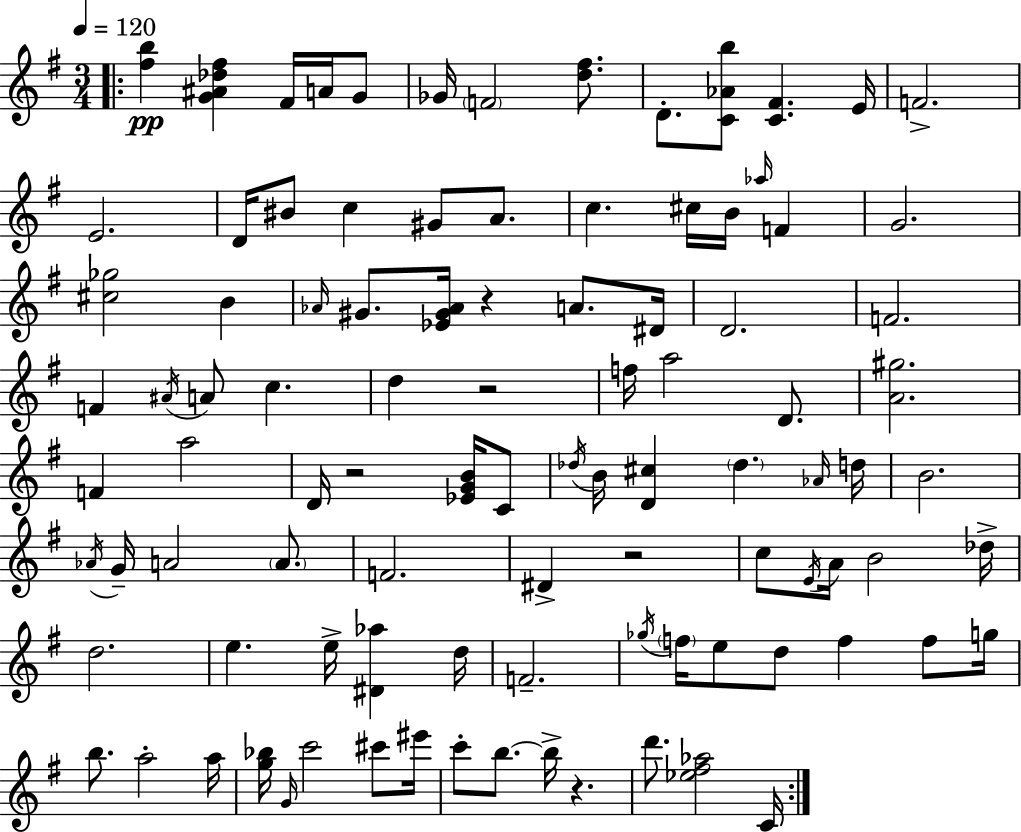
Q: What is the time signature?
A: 3/4